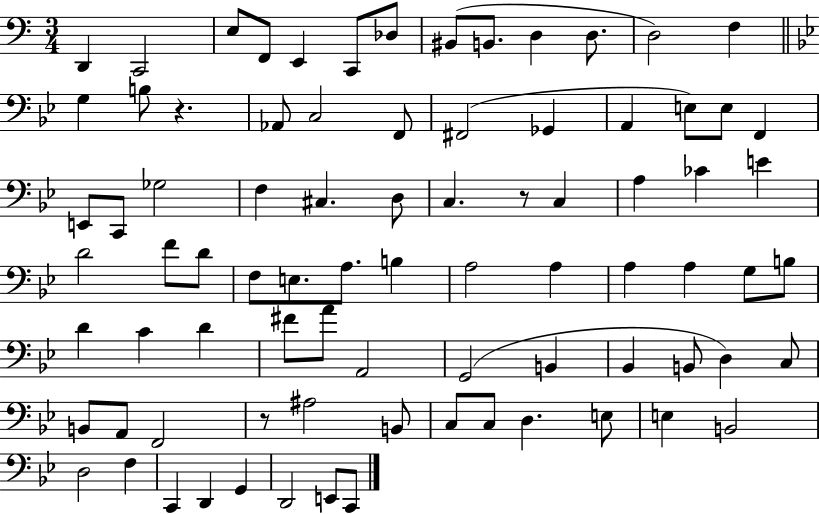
{
  \clef bass
  \numericTimeSignature
  \time 3/4
  \key c \major
  d,4 c,2 | e8 f,8 e,4 c,8 des8 | bis,8( b,8. d4 d8. | d2) f4 | \break \bar "||" \break \key g \minor g4 b8 r4. | aes,8 c2 f,8 | fis,2( ges,4 | a,4 e8) e8 f,4 | \break e,8 c,8 ges2 | f4 cis4. d8 | c4. r8 c4 | a4 ces'4 e'4 | \break d'2 f'8 d'8 | f8 e8. a8. b4 | a2 a4 | a4 a4 g8 b8 | \break d'4 c'4 d'4 | fis'8 a'8 a,2 | g,2( b,4 | bes,4 b,8 d4) c8 | \break b,8 a,8 f,2 | r8 ais2 b,8 | c8 c8 d4. e8 | e4 b,2 | \break d2 f4 | c,4 d,4 g,4 | d,2 e,8 c,8 | \bar "|."
}